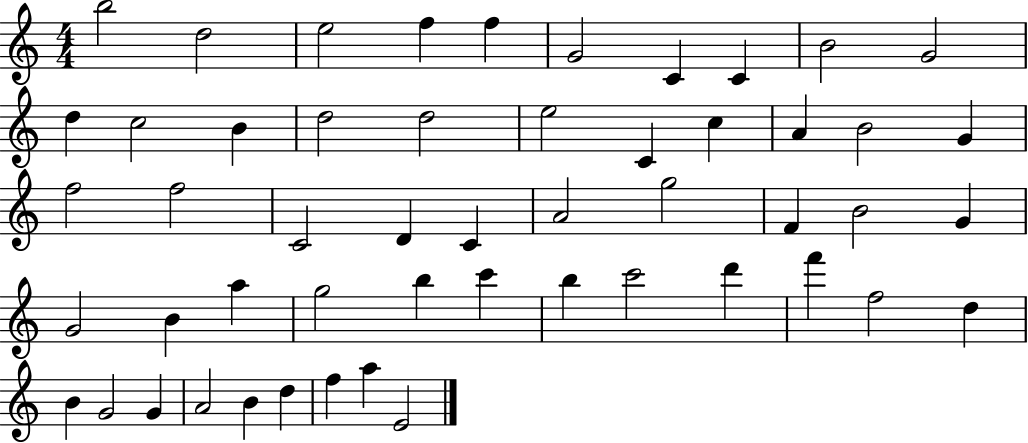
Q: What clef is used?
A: treble